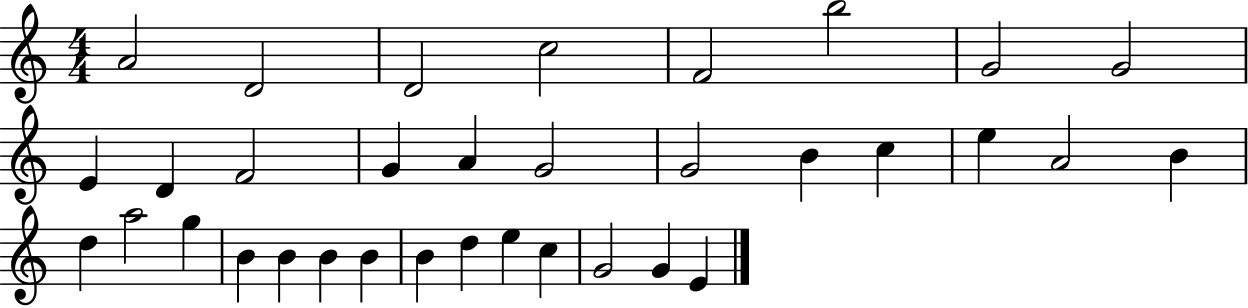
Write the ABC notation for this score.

X:1
T:
M:4/4
L:1/8
K:C
A4 D4 | D4 c4 | F4 b4 | G4 G4 |
E2 D2 F4 | G2 A2 G4 | G4 B2 c2 | e2 A4 B2 |
d2 a4 g2 | B2 B2 B2 B2 | B2 d2 e2 c2 | G4 G2 E2 |]